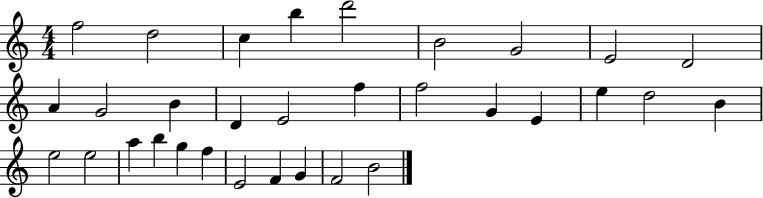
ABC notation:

X:1
T:
M:4/4
L:1/8
K:C
f4 d4 | c2 b2 d'4 | B4 G4 | E4 D4 |
A2 G4 B2 | D2 E4 f2 | f4 G2 E2 | e2 d4 B2 |
e4 e4 | a2 b2 g2 f2 | E4 F2 G2 | F4 B4 |]